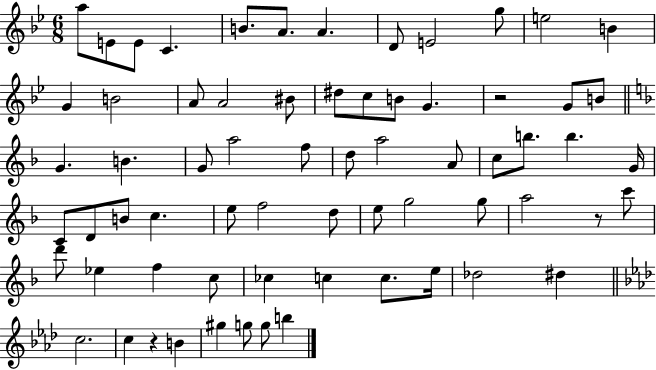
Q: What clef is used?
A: treble